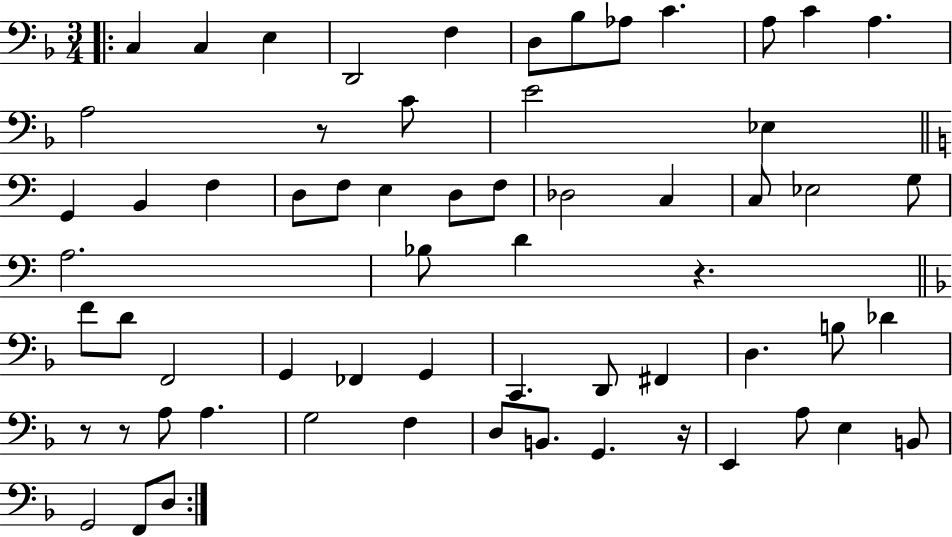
C3/q C3/q E3/q D2/h F3/q D3/e Bb3/e Ab3/e C4/q. A3/e C4/q A3/q. A3/h R/e C4/e E4/h Eb3/q G2/q B2/q F3/q D3/e F3/e E3/q D3/e F3/e Db3/h C3/q C3/e Eb3/h G3/e A3/h. Bb3/e D4/q R/q. F4/e D4/e F2/h G2/q Fb2/q G2/q C2/q. D2/e F#2/q D3/q. B3/e Db4/q R/e R/e A3/e A3/q. G3/h F3/q D3/e B2/e. G2/q. R/s E2/q A3/e E3/q B2/e G2/h F2/e D3/e